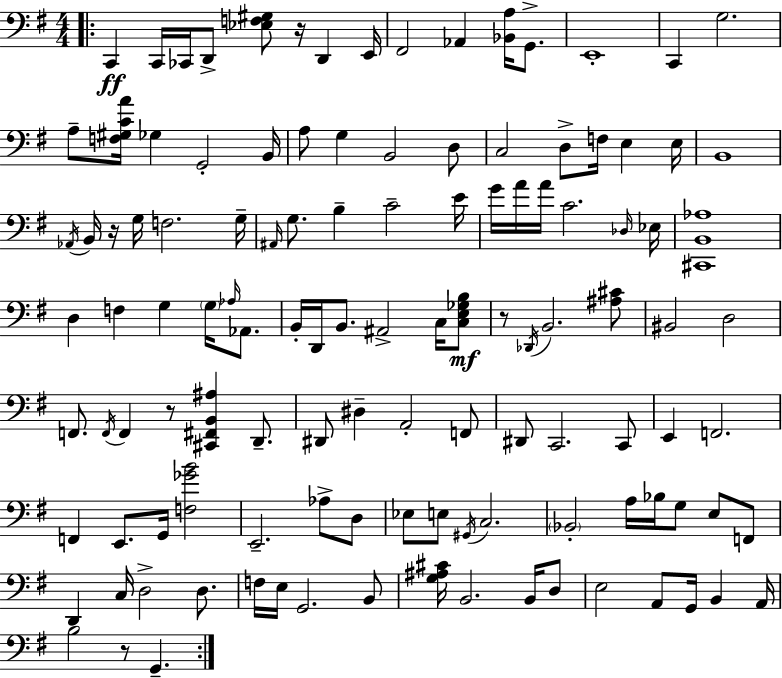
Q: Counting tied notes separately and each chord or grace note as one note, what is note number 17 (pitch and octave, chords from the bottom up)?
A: Gb3